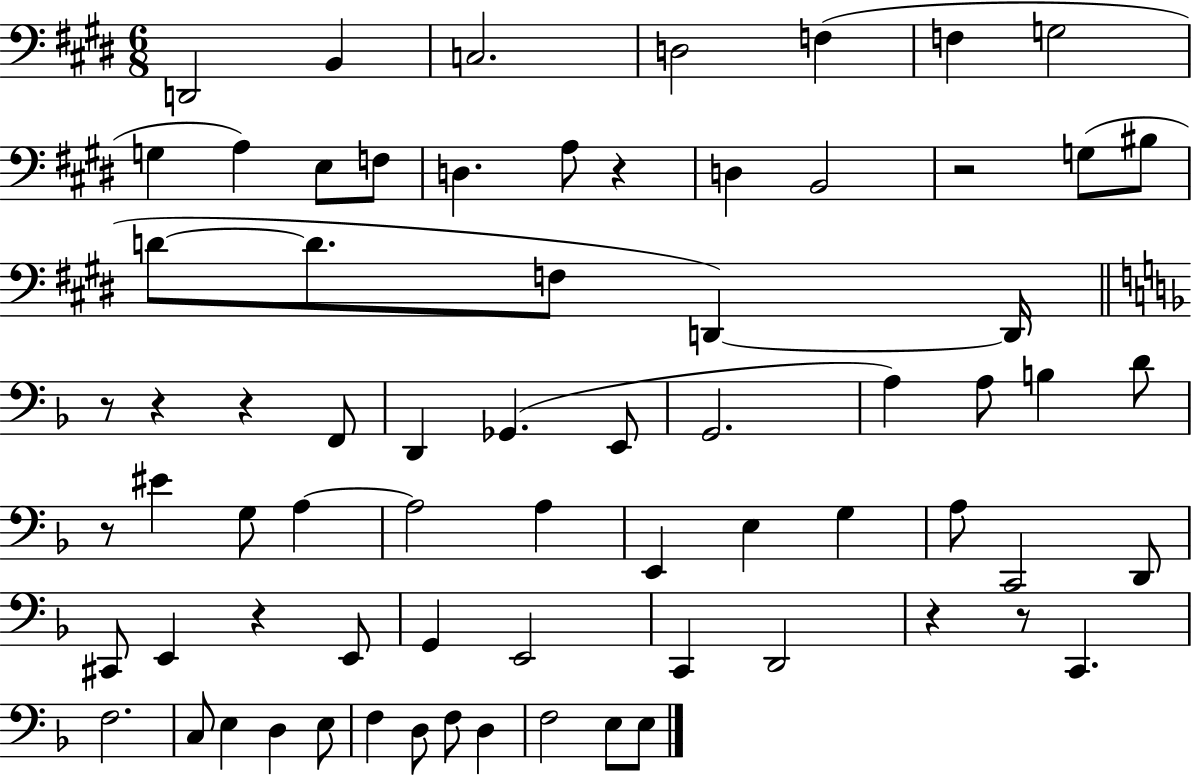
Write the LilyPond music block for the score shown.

{
  \clef bass
  \numericTimeSignature
  \time 6/8
  \key e \major
  d,2 b,4 | c2. | d2 f4( | f4 g2 | \break g4 a4) e8 f8 | d4. a8 r4 | d4 b,2 | r2 g8( bis8 | \break d'8~ d'8. f8 d,4~) d,16 | \bar "||" \break \key f \major r8 r4 r4 f,8 | d,4 ges,4.( e,8 | g,2. | a4) a8 b4 d'8 | \break r8 eis'4 g8 a4~ | a2 a4 | e,4 e4 g4 | a8 c,2 d,8 | \break cis,8 e,4 r4 e,8 | g,4 e,2 | c,4 d,2 | r4 r8 c,4. | \break f2. | c8 e4 d4 e8 | f4 d8 f8 d4 | f2 e8 e8 | \break \bar "|."
}